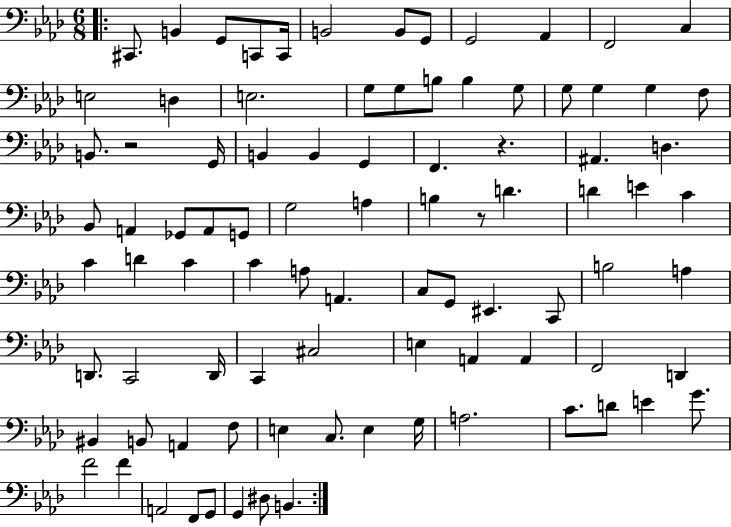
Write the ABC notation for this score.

X:1
T:
M:6/8
L:1/8
K:Ab clef=bass
|: ^C,,3/2 =B,,2 G,, =C,, =C,,/2 | =B,,4 =B,, G,, | G,,4 A,,2 | F,,4 C,2 |
=E,4 =D,2 | =E,6 | G, G, =B, =B,2 G, | G, G,2 G,2 F, |
=B,,3/2 z4 G,,/2 | =B,,2 =B,,2 G,,2 | F,,3 z3 | ^A,,3 =D,3 |
B,, =A,,2 _G,, =A,, =G,, | G,4 =A,2 | =B,2 z =D3 | =D2 =E2 C2 |
C2 =D2 C2 | C2 =A, =A,,3 | C, G,, ^E,,3 C,, | =B,4 =A,2 |
=D,,3/2 C,,4 =D,,/2 | C,,2 ^C,4 | =E,2 =A,,2 =A,,2 | F,,4 =D,,2 |
^B,,2 =B,, =A,,2 F, | =E,2 C,3/2 =E,2 G,/2 | =A,6 | C3/2 =D =E2 G3/2 |
F4 F2 | =A,,4 F,, G,, | G,,2 ^D, =B,,3 :|